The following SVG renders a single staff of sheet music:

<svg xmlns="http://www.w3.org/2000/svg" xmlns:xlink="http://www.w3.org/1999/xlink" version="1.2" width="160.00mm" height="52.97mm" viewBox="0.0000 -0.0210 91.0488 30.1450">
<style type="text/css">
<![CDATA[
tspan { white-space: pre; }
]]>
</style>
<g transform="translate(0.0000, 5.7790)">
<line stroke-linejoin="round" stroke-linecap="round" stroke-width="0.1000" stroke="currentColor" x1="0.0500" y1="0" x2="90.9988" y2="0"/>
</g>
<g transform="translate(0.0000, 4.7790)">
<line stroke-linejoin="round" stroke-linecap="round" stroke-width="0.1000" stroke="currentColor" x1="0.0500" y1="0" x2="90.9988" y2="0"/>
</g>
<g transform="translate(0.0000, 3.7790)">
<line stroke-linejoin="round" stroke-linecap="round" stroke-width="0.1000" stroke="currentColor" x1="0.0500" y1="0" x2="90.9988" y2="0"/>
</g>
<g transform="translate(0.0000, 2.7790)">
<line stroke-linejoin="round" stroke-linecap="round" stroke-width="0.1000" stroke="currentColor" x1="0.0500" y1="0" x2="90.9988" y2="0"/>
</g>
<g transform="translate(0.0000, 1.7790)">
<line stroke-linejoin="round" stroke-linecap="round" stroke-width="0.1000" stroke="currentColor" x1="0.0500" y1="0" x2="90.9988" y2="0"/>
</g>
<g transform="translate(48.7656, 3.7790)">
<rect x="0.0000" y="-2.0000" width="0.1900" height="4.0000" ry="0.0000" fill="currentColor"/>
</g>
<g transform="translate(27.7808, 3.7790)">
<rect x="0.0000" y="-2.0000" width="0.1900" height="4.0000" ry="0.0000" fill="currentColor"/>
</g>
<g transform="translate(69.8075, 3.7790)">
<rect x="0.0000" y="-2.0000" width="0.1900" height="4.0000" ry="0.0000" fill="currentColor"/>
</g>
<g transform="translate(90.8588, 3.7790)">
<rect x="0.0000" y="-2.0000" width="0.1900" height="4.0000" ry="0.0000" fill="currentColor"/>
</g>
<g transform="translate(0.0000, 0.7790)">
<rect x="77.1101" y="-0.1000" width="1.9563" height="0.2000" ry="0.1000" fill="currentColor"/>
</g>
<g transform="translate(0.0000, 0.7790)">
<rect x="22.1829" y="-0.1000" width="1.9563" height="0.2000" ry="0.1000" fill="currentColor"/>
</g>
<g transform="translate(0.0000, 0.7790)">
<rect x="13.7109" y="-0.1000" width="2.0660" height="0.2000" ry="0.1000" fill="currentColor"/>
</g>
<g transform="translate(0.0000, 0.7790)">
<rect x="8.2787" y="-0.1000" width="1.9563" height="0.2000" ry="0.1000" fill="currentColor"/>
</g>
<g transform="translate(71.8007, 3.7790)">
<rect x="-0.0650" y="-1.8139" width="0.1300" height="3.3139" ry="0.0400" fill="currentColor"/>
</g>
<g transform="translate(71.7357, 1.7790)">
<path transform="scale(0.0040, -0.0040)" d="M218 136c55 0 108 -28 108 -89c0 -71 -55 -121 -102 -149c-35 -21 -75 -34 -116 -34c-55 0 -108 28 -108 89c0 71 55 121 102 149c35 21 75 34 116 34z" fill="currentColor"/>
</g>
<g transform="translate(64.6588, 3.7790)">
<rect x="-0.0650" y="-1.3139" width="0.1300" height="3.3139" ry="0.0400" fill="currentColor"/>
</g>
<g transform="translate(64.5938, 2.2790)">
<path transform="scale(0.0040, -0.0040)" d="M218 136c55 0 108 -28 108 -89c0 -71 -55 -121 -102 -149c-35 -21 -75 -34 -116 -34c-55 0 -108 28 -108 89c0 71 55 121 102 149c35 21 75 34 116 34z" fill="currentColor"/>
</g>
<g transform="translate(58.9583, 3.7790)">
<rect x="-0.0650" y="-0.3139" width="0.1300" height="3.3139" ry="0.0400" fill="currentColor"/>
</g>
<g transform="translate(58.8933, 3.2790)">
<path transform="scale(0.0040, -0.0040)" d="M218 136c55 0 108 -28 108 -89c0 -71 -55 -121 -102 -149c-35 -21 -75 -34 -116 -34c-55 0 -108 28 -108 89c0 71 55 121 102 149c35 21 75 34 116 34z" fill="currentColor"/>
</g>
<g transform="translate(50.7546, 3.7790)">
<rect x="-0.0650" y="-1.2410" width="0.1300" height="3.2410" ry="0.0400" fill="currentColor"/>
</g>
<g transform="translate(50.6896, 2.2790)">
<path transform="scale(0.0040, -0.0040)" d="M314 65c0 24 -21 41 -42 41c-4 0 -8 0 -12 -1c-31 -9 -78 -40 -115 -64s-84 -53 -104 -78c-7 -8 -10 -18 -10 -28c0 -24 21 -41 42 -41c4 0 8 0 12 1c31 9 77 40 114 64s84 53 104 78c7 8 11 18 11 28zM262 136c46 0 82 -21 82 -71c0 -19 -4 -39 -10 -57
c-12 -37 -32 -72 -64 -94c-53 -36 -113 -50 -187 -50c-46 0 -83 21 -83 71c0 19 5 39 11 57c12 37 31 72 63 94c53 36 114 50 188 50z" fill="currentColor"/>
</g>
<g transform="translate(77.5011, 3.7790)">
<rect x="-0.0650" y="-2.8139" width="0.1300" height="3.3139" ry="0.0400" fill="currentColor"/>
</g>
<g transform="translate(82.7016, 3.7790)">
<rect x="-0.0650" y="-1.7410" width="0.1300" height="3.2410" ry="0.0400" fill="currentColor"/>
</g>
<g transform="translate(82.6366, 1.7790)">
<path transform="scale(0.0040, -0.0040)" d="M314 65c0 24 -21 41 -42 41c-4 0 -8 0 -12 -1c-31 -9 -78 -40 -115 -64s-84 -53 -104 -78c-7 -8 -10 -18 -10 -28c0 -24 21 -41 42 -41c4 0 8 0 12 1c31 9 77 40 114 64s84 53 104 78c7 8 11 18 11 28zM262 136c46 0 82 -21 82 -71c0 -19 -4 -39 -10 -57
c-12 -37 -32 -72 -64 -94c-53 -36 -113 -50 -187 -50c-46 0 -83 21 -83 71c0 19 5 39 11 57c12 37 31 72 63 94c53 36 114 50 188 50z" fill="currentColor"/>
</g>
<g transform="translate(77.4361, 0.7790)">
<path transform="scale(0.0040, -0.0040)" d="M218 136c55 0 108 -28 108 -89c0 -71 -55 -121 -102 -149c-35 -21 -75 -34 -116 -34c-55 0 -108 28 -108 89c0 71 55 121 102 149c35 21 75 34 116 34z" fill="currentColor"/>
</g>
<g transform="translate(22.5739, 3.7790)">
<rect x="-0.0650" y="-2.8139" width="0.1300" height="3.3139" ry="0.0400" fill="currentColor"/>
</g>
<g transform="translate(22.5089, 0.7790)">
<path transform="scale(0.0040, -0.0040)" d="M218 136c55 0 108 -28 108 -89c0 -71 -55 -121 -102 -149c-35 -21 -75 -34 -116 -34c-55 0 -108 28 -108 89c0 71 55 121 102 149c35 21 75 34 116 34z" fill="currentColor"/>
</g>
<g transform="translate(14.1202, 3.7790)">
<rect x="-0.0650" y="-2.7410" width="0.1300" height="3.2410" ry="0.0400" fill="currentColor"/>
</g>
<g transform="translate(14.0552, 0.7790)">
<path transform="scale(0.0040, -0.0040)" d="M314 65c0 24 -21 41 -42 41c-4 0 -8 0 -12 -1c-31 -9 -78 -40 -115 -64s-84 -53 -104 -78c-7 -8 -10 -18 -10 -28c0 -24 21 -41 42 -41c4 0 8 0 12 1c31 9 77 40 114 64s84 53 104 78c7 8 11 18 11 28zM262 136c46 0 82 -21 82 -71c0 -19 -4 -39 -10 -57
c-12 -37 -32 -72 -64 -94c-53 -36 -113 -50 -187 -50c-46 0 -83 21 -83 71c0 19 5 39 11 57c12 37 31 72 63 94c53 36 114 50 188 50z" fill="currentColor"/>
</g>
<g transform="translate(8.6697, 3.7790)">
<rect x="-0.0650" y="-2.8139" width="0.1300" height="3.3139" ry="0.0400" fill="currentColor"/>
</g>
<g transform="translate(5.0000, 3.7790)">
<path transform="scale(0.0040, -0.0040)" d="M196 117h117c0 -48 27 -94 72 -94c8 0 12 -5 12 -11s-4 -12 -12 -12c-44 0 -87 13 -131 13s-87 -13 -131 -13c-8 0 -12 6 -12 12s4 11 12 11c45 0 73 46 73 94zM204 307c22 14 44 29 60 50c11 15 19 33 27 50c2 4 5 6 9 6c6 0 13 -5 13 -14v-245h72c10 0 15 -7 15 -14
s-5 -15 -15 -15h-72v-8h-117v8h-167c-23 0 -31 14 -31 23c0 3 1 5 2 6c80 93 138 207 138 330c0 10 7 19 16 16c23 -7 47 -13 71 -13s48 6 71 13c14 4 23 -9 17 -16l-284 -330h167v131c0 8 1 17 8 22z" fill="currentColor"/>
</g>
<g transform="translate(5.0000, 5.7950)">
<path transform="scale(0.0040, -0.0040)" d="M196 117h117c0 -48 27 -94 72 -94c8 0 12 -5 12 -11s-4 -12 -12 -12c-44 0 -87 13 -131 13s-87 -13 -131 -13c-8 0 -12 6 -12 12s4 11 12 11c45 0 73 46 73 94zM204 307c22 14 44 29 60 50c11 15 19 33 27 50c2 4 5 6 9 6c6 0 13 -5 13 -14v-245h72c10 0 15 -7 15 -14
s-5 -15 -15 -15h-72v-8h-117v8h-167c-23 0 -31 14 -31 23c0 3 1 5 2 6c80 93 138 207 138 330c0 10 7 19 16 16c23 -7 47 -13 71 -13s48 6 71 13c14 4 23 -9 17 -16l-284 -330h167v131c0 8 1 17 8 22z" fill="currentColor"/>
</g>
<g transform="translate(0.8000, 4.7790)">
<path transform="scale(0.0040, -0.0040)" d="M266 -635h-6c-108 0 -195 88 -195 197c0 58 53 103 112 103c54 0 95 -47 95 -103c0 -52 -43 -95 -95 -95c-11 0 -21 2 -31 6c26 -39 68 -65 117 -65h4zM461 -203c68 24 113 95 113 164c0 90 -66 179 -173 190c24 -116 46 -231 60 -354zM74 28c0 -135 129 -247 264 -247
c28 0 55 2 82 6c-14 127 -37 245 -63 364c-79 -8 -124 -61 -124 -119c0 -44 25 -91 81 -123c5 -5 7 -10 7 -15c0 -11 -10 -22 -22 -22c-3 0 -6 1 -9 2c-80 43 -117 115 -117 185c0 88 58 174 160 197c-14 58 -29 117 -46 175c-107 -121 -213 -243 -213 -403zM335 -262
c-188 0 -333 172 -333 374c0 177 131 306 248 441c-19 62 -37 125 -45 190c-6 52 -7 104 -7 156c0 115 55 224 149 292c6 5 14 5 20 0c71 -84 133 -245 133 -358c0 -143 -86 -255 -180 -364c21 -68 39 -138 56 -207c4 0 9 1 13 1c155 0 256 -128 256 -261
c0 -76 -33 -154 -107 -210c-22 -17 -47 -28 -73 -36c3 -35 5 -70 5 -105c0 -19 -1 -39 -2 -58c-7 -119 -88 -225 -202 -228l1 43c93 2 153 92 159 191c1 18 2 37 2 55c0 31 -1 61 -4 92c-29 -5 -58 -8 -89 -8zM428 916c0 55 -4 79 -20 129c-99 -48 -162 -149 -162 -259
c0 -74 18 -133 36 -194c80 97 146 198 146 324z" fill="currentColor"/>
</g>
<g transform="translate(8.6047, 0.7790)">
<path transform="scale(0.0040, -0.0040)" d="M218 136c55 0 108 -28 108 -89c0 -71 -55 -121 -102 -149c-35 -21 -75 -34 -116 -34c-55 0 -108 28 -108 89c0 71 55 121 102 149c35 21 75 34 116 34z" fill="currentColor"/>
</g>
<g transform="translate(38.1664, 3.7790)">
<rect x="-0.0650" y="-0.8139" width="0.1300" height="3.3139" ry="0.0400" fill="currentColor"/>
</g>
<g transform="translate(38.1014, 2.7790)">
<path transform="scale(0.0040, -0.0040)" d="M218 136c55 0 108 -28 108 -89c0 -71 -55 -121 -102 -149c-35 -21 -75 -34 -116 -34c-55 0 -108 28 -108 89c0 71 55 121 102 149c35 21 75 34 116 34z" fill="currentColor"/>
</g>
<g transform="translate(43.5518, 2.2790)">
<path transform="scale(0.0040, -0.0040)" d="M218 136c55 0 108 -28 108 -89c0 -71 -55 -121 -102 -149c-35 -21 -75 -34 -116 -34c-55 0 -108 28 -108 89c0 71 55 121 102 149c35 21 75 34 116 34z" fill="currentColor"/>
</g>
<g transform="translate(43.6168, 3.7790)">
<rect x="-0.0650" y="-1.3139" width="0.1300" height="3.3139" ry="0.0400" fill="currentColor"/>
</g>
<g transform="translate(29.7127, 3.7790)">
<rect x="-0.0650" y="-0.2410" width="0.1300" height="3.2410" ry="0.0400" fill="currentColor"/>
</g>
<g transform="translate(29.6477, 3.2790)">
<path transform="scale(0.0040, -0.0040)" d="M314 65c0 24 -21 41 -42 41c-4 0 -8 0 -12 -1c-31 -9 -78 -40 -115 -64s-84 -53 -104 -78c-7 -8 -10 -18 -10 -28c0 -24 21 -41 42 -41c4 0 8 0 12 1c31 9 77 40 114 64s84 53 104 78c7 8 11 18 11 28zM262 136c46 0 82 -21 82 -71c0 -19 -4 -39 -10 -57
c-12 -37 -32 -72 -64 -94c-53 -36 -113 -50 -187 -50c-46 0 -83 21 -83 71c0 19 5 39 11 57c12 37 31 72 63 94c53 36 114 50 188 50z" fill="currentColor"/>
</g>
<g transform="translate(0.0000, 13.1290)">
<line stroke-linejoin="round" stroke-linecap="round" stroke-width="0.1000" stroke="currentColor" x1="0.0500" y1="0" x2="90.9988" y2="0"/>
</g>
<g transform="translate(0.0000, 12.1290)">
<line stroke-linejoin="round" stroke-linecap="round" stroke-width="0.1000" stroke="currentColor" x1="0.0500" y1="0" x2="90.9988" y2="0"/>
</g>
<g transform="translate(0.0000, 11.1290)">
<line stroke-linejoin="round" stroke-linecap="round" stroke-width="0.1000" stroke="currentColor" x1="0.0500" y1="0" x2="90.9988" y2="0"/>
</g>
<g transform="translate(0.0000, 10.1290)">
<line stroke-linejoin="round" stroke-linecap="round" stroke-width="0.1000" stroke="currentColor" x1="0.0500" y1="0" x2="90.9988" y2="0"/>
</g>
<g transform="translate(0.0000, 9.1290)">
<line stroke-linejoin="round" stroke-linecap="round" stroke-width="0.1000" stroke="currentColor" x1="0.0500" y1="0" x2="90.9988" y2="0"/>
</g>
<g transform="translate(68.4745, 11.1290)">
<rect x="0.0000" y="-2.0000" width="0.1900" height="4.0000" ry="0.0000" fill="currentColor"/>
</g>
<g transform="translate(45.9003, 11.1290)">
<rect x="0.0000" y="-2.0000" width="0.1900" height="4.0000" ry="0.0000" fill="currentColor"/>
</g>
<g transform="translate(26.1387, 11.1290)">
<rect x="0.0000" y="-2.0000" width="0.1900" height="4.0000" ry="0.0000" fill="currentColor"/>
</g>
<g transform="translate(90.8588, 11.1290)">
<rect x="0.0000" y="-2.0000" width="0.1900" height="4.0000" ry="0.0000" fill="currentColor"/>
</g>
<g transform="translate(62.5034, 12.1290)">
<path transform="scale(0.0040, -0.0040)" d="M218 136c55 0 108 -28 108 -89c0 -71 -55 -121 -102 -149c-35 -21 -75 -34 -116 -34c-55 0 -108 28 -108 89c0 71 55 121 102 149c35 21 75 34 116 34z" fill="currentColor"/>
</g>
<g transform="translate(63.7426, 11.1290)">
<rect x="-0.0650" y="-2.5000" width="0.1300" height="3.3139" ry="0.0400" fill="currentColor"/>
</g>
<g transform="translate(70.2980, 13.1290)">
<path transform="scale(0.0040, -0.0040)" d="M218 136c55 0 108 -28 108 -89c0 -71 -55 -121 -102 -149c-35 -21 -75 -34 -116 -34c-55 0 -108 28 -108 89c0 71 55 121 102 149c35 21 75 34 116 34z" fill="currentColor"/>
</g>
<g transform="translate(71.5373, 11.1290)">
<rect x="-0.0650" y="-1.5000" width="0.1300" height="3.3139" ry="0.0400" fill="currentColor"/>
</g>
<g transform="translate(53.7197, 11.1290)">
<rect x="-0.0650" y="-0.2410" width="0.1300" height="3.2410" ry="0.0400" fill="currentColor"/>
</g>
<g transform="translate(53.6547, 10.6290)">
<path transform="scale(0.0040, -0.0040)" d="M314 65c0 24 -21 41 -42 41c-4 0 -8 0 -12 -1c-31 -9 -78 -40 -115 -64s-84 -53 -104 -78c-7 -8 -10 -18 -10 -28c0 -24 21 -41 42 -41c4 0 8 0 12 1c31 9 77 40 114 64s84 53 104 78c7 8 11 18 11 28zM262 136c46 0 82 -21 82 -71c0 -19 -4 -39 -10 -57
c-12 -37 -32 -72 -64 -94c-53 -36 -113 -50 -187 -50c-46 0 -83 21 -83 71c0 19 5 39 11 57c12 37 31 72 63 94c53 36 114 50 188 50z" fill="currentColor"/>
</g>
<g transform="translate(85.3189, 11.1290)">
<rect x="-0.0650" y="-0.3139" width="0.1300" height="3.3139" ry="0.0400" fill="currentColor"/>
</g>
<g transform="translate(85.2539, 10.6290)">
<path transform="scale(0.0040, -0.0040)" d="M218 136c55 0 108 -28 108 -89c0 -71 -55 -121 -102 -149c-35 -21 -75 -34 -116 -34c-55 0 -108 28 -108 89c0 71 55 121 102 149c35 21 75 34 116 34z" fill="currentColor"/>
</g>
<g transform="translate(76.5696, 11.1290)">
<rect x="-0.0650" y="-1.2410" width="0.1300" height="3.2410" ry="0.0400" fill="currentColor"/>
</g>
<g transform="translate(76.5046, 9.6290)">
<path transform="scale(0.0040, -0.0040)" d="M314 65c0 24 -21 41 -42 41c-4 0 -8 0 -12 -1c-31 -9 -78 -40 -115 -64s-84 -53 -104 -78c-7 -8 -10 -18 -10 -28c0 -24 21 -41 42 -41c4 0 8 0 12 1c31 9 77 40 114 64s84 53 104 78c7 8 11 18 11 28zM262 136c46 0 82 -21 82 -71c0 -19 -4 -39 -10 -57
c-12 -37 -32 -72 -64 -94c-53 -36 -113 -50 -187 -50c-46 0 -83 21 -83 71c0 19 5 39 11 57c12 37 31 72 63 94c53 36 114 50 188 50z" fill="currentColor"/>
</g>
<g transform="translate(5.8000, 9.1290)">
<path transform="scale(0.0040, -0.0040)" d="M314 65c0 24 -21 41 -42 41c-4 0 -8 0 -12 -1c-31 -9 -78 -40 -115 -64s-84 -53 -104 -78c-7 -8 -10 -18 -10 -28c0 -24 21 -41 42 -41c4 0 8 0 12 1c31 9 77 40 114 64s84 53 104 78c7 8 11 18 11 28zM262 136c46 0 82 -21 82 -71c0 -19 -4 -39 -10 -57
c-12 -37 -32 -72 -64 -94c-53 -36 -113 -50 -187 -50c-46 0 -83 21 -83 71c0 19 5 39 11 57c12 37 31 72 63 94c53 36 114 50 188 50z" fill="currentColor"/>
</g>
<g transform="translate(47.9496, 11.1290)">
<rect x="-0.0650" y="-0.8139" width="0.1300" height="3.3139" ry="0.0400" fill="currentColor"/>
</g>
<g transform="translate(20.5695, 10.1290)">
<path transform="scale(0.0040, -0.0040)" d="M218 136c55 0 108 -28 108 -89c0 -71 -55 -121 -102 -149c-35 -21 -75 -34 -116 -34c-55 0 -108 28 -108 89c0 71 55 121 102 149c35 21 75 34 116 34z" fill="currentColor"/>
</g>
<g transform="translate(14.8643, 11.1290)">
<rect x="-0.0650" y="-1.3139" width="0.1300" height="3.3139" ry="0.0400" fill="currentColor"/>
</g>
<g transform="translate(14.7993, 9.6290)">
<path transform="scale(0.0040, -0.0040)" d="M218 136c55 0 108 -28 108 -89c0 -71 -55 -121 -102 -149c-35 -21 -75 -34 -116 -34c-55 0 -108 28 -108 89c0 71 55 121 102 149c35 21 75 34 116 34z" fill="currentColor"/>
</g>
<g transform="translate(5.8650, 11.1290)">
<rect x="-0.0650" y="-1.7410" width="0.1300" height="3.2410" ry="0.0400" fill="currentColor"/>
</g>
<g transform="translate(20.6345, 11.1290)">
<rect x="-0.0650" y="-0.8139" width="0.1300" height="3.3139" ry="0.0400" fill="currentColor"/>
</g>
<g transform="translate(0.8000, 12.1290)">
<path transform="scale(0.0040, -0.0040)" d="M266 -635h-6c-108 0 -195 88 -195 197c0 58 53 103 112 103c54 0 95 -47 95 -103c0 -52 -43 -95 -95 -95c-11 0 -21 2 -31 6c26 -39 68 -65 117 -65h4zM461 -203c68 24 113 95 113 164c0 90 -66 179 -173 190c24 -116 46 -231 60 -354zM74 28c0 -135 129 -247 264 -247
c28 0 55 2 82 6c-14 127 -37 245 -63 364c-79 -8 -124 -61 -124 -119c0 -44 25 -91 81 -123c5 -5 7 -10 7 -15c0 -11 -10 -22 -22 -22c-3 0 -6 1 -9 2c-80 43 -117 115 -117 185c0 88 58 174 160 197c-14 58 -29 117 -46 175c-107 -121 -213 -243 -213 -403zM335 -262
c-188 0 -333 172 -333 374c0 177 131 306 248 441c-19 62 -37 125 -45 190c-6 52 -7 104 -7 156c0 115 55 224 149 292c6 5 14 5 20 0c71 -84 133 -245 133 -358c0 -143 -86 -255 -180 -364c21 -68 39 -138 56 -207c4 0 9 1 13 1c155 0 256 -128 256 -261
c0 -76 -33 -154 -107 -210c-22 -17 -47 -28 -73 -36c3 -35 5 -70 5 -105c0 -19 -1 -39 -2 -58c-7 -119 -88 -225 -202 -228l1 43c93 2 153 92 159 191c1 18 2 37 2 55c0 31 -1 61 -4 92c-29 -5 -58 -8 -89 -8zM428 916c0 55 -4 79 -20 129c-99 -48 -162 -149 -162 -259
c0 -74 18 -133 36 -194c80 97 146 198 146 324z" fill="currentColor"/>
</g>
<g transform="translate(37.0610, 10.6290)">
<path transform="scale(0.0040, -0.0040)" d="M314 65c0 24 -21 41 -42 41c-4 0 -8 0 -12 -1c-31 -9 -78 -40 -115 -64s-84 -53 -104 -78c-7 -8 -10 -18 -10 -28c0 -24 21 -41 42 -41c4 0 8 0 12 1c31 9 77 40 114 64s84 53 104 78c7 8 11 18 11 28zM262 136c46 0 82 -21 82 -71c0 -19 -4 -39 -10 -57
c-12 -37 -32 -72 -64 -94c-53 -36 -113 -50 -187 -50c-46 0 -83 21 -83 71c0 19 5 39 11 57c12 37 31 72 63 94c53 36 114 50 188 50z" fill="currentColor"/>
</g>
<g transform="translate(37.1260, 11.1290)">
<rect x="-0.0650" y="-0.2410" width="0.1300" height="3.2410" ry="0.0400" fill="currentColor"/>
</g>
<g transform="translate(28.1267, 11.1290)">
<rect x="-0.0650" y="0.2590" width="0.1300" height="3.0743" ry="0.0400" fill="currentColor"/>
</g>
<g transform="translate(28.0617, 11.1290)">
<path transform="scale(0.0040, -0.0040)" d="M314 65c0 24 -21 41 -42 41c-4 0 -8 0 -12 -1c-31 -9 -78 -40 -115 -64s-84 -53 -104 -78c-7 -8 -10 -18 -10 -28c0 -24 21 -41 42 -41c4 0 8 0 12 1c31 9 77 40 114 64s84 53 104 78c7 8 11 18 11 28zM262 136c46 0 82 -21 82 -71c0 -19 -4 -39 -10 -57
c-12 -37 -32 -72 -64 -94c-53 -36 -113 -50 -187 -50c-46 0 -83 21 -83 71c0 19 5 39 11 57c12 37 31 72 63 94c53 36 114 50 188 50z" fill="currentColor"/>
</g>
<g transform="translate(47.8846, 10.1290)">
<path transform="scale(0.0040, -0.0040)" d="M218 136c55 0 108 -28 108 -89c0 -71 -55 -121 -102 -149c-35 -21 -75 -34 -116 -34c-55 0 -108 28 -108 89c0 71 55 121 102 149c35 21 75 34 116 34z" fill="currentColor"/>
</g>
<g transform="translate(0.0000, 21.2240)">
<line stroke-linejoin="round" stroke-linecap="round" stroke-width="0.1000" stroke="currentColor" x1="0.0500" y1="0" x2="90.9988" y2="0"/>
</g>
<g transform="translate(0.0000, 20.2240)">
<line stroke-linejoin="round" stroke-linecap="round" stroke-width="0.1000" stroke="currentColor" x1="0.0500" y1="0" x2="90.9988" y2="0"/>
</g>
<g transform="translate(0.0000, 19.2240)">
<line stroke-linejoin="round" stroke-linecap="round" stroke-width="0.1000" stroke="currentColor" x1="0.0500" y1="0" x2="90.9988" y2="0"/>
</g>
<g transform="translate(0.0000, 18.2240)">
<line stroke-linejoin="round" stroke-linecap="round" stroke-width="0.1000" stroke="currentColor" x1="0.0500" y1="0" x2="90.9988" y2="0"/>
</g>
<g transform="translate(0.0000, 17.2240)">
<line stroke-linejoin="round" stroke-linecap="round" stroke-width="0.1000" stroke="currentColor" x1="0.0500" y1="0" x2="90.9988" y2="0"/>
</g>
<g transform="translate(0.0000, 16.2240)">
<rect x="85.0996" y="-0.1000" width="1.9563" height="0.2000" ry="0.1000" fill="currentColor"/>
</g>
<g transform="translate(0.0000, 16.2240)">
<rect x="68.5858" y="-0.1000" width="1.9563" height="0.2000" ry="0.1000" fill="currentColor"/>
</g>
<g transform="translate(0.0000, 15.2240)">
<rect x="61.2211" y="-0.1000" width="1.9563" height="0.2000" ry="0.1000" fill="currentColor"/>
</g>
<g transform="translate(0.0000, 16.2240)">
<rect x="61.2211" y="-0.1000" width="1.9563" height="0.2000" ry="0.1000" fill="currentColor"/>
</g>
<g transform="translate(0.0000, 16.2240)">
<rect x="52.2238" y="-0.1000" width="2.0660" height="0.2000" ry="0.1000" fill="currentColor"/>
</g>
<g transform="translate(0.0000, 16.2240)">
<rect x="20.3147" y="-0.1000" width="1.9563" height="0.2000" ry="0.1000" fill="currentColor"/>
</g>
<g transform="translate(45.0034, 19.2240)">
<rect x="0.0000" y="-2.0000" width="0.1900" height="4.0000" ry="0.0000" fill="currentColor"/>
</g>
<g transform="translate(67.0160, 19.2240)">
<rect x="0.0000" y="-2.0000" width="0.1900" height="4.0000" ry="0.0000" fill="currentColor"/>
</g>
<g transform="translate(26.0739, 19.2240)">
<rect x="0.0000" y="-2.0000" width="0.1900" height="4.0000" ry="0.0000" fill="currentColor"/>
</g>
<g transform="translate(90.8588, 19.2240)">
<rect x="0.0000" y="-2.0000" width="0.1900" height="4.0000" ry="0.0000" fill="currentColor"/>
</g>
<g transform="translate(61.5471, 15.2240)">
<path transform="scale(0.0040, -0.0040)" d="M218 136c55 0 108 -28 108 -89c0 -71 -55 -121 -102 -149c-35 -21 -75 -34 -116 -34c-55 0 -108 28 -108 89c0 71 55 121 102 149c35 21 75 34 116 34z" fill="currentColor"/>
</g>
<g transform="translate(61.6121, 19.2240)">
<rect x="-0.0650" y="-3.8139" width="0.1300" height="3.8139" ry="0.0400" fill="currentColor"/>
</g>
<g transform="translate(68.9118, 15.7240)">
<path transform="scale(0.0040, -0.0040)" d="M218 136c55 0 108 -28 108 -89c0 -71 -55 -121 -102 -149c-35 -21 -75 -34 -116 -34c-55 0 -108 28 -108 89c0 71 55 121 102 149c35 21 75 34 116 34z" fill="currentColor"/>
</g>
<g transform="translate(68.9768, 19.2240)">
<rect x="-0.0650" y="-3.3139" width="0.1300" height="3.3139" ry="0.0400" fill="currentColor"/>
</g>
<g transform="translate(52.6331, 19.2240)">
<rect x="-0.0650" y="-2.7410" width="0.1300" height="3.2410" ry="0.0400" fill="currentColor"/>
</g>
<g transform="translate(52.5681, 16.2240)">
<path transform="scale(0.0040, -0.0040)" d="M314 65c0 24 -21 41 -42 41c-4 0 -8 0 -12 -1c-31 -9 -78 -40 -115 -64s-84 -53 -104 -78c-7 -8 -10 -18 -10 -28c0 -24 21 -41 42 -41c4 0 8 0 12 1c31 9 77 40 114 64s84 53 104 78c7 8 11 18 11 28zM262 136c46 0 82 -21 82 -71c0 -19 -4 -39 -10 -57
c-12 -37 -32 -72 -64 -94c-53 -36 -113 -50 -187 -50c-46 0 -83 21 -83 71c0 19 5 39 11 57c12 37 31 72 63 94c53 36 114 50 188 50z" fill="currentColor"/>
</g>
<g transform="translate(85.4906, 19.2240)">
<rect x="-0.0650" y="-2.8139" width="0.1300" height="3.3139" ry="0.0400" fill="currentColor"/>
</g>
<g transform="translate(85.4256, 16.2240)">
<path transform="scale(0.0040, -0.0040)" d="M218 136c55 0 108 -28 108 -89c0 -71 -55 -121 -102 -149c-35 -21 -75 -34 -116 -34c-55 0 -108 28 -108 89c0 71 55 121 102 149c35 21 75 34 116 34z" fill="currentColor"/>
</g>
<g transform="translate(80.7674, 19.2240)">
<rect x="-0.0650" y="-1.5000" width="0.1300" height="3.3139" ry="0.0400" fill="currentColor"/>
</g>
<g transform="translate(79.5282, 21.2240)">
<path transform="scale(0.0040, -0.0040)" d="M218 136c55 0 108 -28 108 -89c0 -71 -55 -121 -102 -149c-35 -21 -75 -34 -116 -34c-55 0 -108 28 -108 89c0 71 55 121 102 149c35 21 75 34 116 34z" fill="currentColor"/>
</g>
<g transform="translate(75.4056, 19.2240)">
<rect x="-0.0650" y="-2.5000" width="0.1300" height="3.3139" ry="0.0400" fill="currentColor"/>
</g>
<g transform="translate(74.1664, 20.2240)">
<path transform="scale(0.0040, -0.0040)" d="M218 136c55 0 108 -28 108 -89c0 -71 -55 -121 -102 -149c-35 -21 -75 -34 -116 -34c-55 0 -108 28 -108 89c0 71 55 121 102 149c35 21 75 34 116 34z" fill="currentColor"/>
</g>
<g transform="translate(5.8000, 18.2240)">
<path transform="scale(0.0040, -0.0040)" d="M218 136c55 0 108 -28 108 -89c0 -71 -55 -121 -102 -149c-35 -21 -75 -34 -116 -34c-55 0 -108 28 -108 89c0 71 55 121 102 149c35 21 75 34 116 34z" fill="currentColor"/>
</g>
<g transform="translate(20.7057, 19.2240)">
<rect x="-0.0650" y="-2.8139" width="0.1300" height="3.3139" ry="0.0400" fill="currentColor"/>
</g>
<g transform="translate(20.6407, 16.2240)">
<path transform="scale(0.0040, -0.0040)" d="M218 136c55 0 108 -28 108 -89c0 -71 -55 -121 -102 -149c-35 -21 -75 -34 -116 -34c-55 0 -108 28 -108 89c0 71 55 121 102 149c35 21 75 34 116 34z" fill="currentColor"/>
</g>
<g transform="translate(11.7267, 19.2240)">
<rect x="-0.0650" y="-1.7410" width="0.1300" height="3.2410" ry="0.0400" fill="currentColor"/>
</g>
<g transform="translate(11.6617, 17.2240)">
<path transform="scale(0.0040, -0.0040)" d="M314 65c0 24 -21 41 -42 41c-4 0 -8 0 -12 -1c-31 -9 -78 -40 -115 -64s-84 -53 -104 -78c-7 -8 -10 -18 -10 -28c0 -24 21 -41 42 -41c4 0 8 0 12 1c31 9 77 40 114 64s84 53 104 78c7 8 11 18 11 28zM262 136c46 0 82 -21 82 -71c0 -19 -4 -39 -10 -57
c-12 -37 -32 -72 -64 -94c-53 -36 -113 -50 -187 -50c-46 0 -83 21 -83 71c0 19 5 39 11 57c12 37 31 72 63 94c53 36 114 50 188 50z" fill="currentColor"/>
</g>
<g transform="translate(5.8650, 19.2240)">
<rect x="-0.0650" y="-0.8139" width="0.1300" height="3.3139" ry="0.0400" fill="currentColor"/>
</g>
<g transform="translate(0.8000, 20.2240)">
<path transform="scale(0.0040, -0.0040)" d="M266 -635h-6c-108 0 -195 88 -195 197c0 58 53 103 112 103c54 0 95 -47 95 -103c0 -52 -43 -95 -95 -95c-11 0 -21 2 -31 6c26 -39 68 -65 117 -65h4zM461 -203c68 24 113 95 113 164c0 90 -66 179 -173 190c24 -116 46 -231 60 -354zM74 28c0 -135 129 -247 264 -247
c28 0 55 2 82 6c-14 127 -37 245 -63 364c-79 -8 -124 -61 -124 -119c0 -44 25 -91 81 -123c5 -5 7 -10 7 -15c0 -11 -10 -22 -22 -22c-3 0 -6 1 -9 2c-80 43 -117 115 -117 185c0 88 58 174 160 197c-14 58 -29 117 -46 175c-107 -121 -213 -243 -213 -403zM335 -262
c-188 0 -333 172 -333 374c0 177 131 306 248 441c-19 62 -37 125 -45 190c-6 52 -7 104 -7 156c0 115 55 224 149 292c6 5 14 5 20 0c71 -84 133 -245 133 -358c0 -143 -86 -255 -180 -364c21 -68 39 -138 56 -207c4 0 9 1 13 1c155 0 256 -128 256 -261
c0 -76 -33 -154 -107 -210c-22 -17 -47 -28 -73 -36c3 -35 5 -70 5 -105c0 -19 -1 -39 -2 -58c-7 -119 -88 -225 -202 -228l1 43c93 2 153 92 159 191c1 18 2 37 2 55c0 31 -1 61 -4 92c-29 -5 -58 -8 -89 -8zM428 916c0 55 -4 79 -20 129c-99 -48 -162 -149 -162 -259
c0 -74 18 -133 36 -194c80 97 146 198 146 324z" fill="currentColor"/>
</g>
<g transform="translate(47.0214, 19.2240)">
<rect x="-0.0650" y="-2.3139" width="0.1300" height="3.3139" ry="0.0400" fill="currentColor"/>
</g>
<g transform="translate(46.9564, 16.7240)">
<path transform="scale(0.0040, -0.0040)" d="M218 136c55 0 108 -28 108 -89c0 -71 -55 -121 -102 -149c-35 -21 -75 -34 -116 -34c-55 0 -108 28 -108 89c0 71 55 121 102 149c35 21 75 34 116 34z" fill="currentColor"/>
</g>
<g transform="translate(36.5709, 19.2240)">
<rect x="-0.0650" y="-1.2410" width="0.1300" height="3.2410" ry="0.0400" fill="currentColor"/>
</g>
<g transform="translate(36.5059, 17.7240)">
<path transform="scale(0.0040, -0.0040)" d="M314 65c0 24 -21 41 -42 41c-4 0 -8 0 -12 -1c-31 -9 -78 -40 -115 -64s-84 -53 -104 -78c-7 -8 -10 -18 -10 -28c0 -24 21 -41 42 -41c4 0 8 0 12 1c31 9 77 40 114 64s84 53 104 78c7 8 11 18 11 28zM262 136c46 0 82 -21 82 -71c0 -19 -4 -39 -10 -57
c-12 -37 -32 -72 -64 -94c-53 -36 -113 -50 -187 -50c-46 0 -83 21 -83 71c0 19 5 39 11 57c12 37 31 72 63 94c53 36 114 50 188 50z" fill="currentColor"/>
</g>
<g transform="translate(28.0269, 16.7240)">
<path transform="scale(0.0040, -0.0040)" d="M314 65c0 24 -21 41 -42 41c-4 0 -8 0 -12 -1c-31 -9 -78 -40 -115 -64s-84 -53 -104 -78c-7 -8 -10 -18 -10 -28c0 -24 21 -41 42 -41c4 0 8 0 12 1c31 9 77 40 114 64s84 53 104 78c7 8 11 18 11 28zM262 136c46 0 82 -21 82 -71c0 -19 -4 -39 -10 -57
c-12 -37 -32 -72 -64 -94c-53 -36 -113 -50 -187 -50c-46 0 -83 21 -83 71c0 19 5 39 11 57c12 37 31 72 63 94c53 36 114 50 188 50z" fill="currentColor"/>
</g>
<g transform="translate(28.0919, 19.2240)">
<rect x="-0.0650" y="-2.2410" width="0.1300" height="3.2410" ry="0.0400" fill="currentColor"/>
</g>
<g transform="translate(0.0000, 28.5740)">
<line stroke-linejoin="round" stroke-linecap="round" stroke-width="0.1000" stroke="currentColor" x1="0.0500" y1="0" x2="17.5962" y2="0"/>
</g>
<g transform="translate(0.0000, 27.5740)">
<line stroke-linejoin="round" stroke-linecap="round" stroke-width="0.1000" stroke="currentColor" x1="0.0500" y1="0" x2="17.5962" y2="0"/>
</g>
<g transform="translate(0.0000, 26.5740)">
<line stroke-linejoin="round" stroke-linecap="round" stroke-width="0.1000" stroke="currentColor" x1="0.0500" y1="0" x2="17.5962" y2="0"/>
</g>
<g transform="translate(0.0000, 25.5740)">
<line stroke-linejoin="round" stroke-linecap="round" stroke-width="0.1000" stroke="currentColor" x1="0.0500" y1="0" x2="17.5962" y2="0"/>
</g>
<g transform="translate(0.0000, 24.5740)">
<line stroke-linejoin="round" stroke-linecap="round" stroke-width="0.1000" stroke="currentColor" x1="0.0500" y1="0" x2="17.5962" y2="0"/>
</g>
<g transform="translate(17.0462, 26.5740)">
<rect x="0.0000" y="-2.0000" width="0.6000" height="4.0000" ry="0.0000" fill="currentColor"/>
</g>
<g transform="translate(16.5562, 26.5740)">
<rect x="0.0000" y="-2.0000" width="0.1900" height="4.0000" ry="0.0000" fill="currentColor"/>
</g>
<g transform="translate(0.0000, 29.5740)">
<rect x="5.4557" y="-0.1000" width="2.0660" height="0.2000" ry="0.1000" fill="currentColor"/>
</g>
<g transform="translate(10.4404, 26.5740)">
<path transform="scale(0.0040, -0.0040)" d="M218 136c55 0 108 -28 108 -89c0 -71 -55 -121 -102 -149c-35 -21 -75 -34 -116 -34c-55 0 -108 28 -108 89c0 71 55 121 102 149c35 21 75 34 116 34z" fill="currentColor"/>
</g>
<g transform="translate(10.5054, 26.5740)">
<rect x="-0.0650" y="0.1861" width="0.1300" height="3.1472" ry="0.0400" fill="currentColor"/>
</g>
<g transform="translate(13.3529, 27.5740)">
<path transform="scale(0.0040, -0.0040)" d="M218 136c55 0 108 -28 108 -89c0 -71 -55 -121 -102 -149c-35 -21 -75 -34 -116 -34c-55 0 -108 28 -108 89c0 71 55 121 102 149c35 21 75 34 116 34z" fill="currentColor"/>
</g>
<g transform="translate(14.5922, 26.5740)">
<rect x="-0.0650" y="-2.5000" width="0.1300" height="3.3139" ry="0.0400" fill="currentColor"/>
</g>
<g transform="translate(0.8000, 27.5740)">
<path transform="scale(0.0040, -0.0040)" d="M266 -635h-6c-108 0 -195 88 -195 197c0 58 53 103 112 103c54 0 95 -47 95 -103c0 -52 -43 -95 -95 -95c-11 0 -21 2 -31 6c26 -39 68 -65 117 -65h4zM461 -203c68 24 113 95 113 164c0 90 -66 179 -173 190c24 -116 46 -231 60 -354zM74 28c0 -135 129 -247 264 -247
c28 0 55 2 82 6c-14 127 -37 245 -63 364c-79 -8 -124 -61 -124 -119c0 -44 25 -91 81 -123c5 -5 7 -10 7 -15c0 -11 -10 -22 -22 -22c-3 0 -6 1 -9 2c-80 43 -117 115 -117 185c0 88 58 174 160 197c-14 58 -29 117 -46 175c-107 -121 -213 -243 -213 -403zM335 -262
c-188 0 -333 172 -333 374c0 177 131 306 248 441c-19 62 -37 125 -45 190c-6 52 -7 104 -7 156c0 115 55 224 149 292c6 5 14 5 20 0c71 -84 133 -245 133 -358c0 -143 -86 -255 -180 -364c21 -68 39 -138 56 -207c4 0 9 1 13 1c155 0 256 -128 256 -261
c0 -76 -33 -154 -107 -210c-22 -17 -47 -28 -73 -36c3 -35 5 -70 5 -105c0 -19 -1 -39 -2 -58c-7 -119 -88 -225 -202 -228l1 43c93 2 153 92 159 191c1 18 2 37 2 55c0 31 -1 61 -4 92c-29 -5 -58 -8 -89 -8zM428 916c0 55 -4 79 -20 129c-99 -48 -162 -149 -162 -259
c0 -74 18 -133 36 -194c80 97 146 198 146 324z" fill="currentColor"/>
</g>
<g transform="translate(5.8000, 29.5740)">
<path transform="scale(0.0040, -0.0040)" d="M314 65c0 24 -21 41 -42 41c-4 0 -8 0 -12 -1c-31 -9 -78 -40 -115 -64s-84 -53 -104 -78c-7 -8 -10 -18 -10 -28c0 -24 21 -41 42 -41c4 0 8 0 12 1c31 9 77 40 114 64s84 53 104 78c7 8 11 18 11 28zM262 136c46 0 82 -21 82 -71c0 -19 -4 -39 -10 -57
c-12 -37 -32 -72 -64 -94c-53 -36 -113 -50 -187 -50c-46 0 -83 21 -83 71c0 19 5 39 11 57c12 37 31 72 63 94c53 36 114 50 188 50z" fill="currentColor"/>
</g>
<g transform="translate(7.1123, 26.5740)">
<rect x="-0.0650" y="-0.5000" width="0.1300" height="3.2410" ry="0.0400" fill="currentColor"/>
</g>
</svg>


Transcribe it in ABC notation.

X:1
T:
M:4/4
L:1/8
K:C
a2 a4 a2 | c4 d2 e2 | e4 c2 e2 | f2 a2 f4 |
f4 e2 d2 | B4 c4 | d2 c4 G2 | E2 e4 c2 |
d2 f4 a2 | g4 e4 | g2 a4 c'2 | b2 G2 E2 a2 |
C4 B2 G2 |]